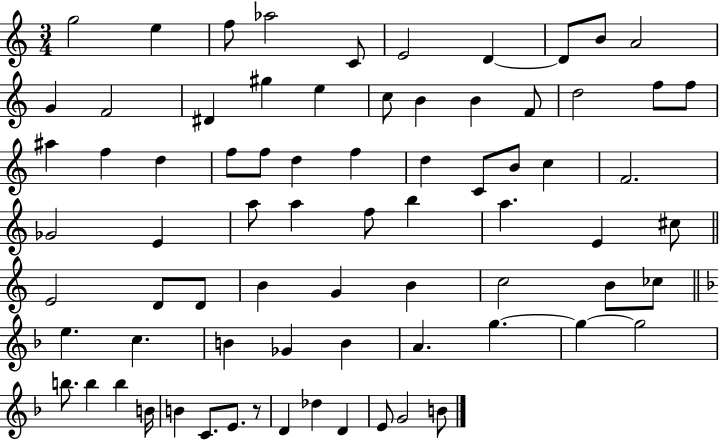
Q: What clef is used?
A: treble